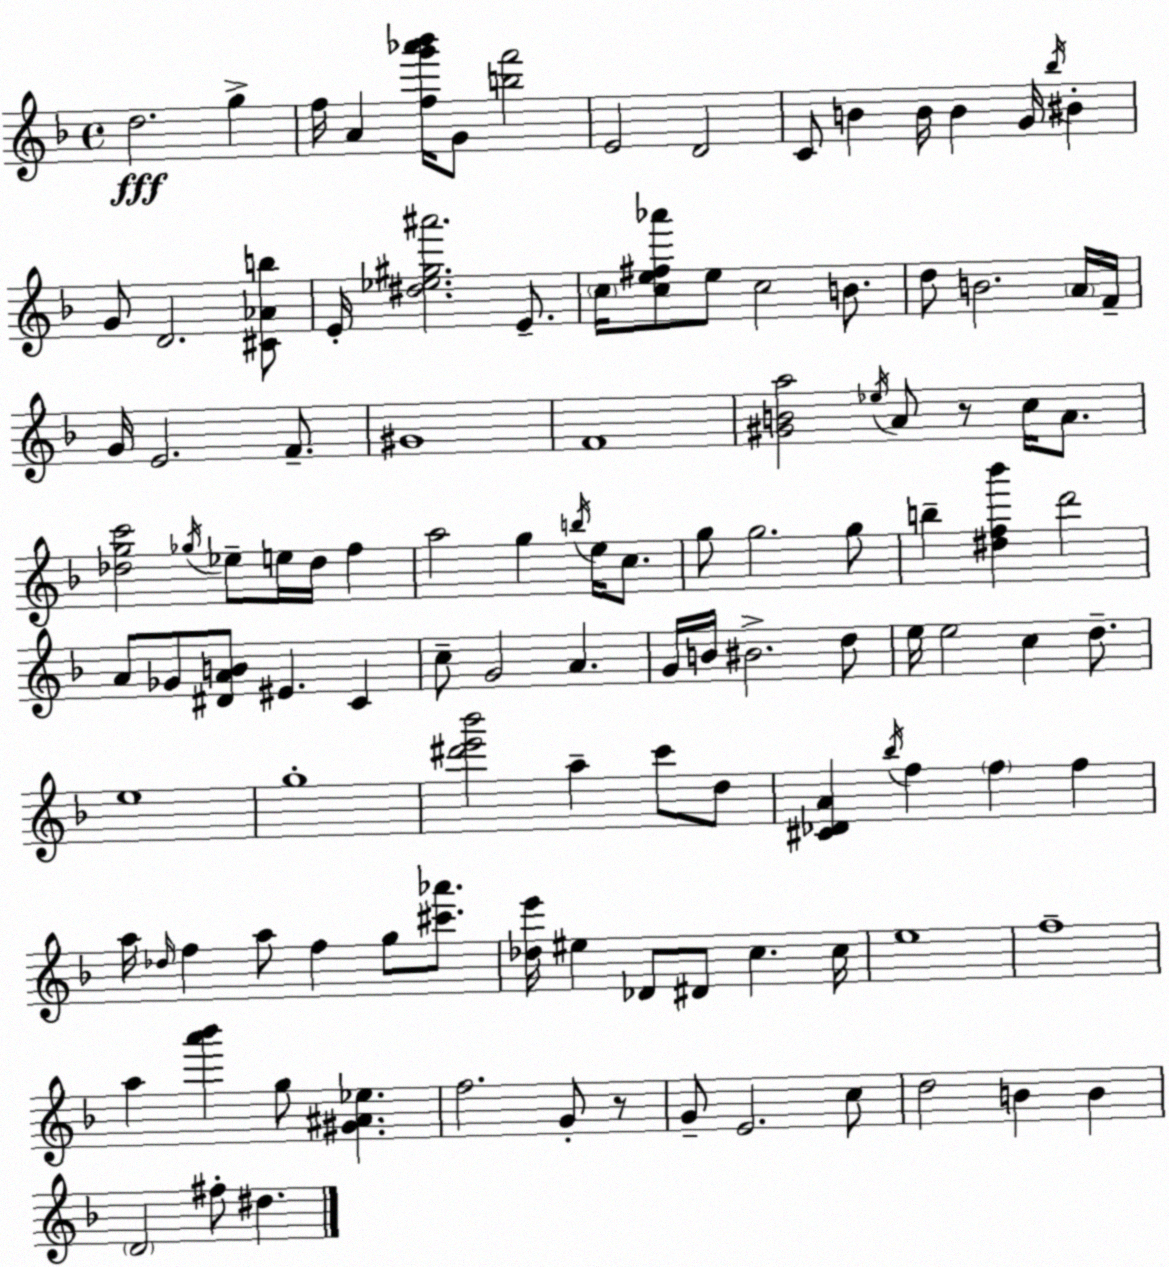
X:1
T:
M:C
L:1/8
K:F
!fff!d6 !accent!g2 | f/2 A2 [fg'_a'b']/2 G [=bf']4 | E4 D4 | C =B2 =B/2 =B2 G/2 {/_b/2} .^B2 |
G D6 [^C_A=b] | .E/2 [^d_e^g^a']6 !tenuto!=E3/2 | c/2 [ce^f_a'] e c4 =B3/2 | d =B6 A/2 !tenuto!F/2 |
G/2 E6 !tenuto!F3/2 | ^G8 | F8 | [^G=Ba]4 {/_e/2} A z c/2 A3/2 |
[_dgc']4 {/_g/2} !tenuto!_e =e/2 _d/2 f2 | a4 g2 {/=b/2} e/2 c3/2 | g g6 g | !tenuto!=b2 [^df_b']2 =d'4 |
A _G [^DA=B] ^E3 C2 | !tenuto!c G4 A3 | G/2 =B/2 !accent!^B6 d | e/2 e4 c2 !tenuto!d3/2 |
e8 | .g8 | [^d'e'b']4 !tenuto!a2 c' =d | [^C_DA]2 {/b/2} f2 f2 f2 |
a/2 {_d/2} f2 a f2 g [^c'_a']3/2 | [_de']/2 ^e2 _D ^D c3 c/2 | e8 | !tenuto!f8 |
a2 [a'b']2 g [^G^A_e]3 | f6 .G z | !tenuto!G E6 c | d4 =B2 =B2 |
D4 .^f ^d3 |]